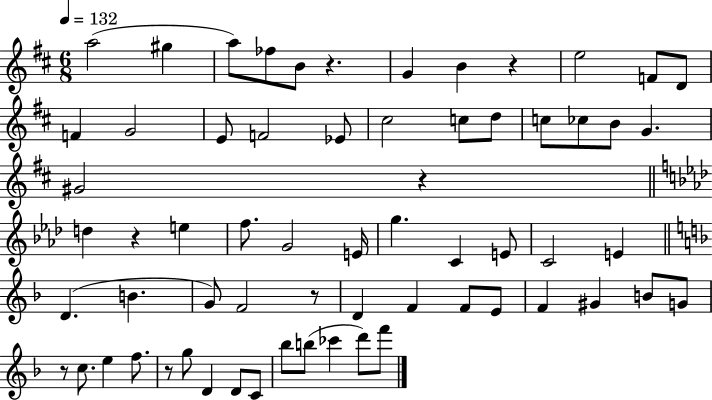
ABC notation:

X:1
T:
M:6/8
L:1/8
Q:1/4=132
K:D
(a4 ^g2 | a) _f B z3 | G2 B2 z2 | e4 =F D |
=F2 G4 | E =F4 _E | c4 =c d | =c _c B G3 |
^G4 z2 ||
K:Fm
=d2 z2 =e2 | f3/2 G4 =E/2 | g3 C2 =E | C4 =E2 ||
K:F
(D3 =B3 | G) F4 z | D2 F2 F E | F2 ^G2 =B =G |
z c3/2 e2 f3/2 | z g D2 D C | b (=b _c'2 d') f' |]